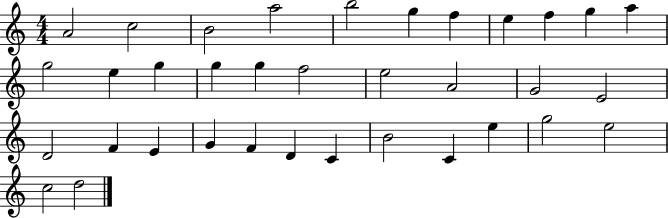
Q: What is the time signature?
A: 4/4